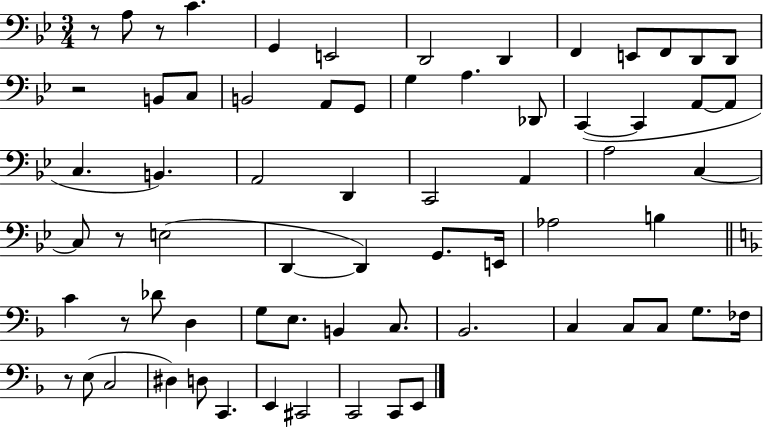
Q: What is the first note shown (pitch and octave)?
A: A3